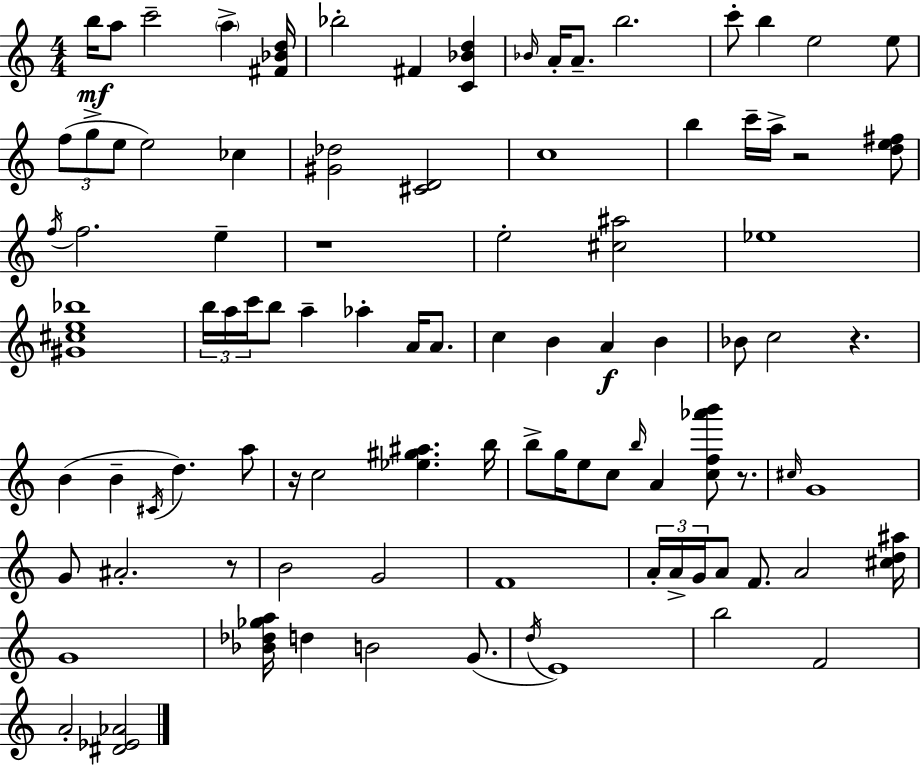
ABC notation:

X:1
T:
M:4/4
L:1/8
K:C
!mf!b/2 a !tenuto!c'4 !accent!a2 [^F_Bd]/2 | ._b4 ^F2 [C_Bd]2 | {_B/2} .A/2 !tenuto!A3/2 =b6 | .c' b2 e4 e |
(3(f !accent!g e e4) _c2 | [^G_d]4 [^C=D]4 | c8 | b2 !tenuto!c'/2 !accent!a/2 z4 [de^f] |
{/f/2} f6 !tenuto!e2 | z8 | .e4 [^c^a]4 | _e8 |
[^G^ce_b]8 | (3b/2 a/2 c'/2 b !tenuto!a2 ._a2 =A/2 =A3/2 | c2 B2 !f!A2 B2 | _B c4 z3 |
(B2 !tenuto!B2 {/^C/2} d3) a | z/2 c4 [_e^g^a]3 b/2 | !accent!b g/2 e c {b/2} A2 [cf_a'b'] z3/2 | {^c/2} G8 |
G .^A6 z | B4 G4 | F8 | (3.A/2 !accent!A/2 G/2 A F3/2 A4 [^cd^a]/2 |
G8 | [_B_d_ga]/2 =d2 =B4 (=G3/2 | {/d/2} E8) | b4 F4 |
.A4 [^D_E_A]4 |]